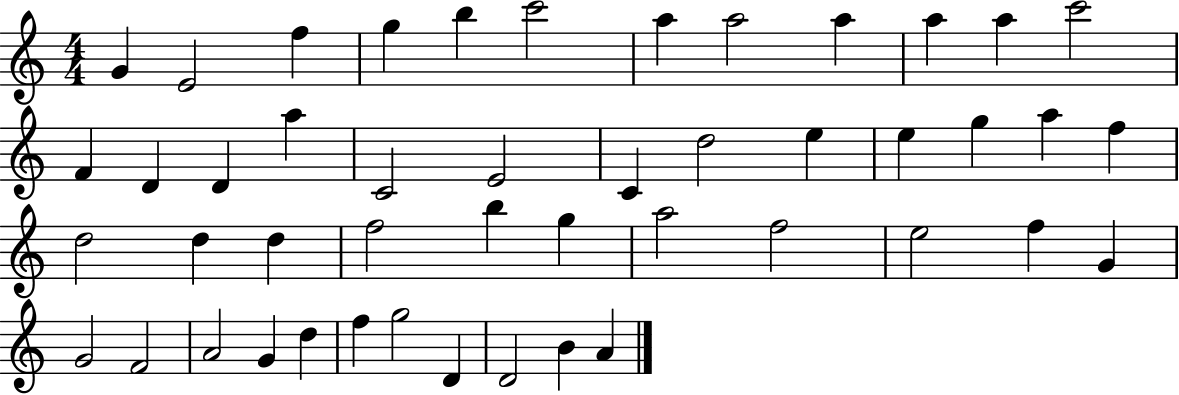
G4/q E4/h F5/q G5/q B5/q C6/h A5/q A5/h A5/q A5/q A5/q C6/h F4/q D4/q D4/q A5/q C4/h E4/h C4/q D5/h E5/q E5/q G5/q A5/q F5/q D5/h D5/q D5/q F5/h B5/q G5/q A5/h F5/h E5/h F5/q G4/q G4/h F4/h A4/h G4/q D5/q F5/q G5/h D4/q D4/h B4/q A4/q